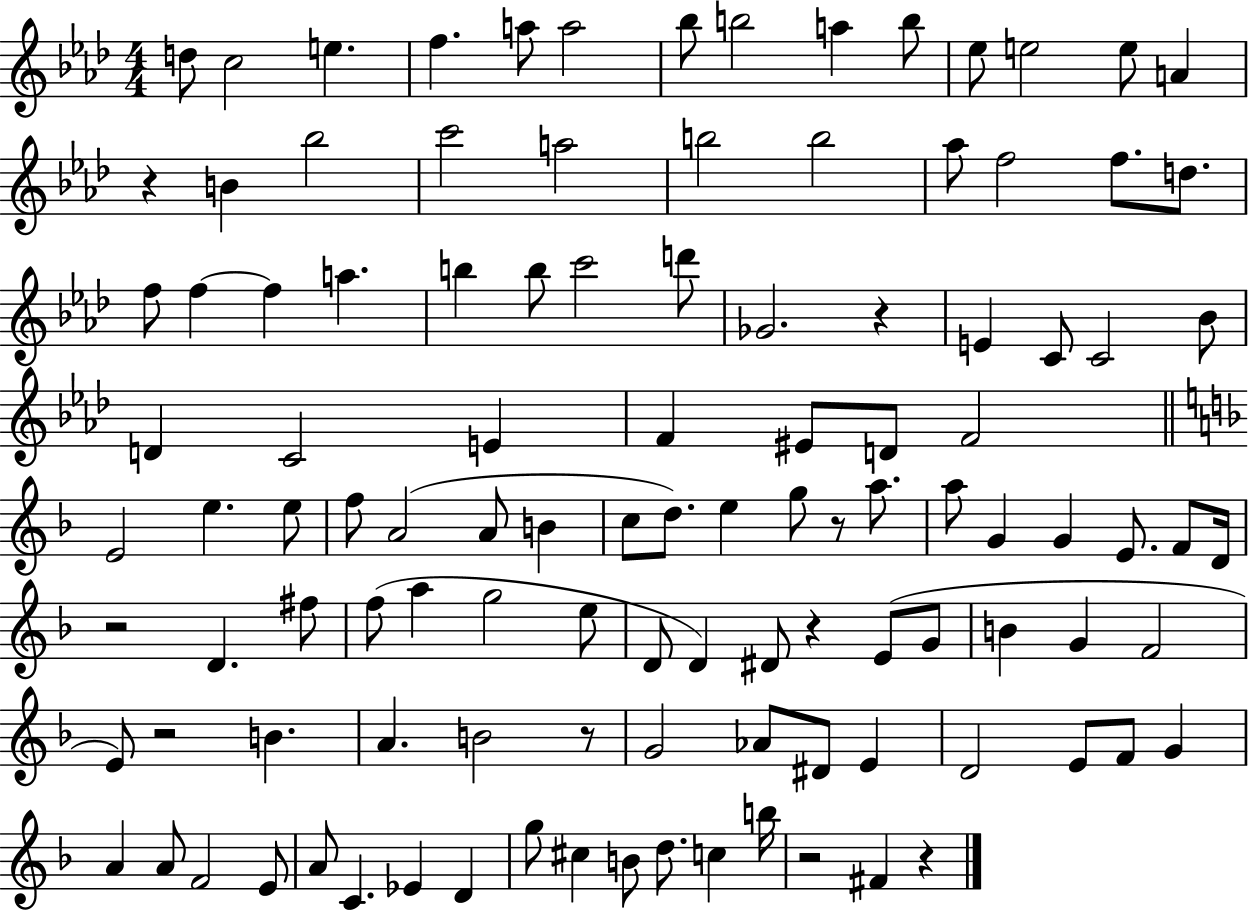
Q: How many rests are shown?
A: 9